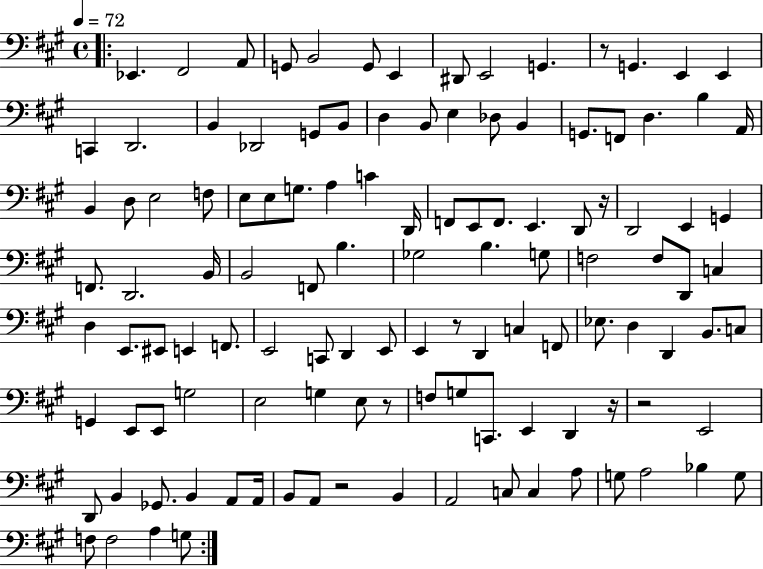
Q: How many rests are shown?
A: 7